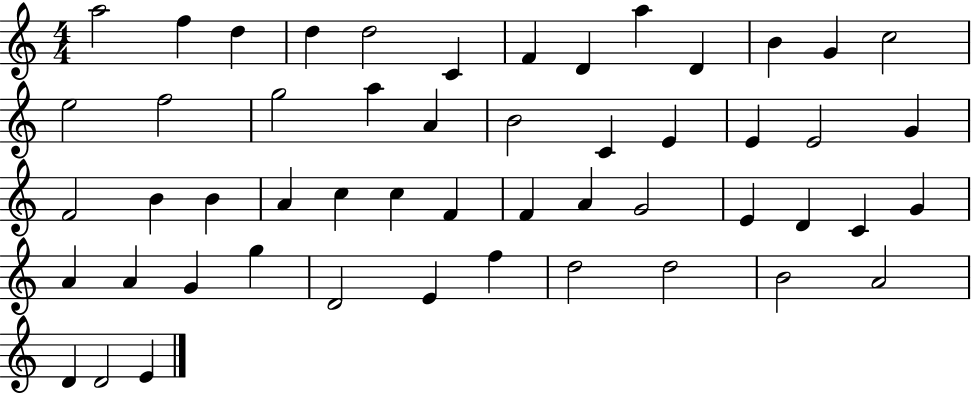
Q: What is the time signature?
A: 4/4